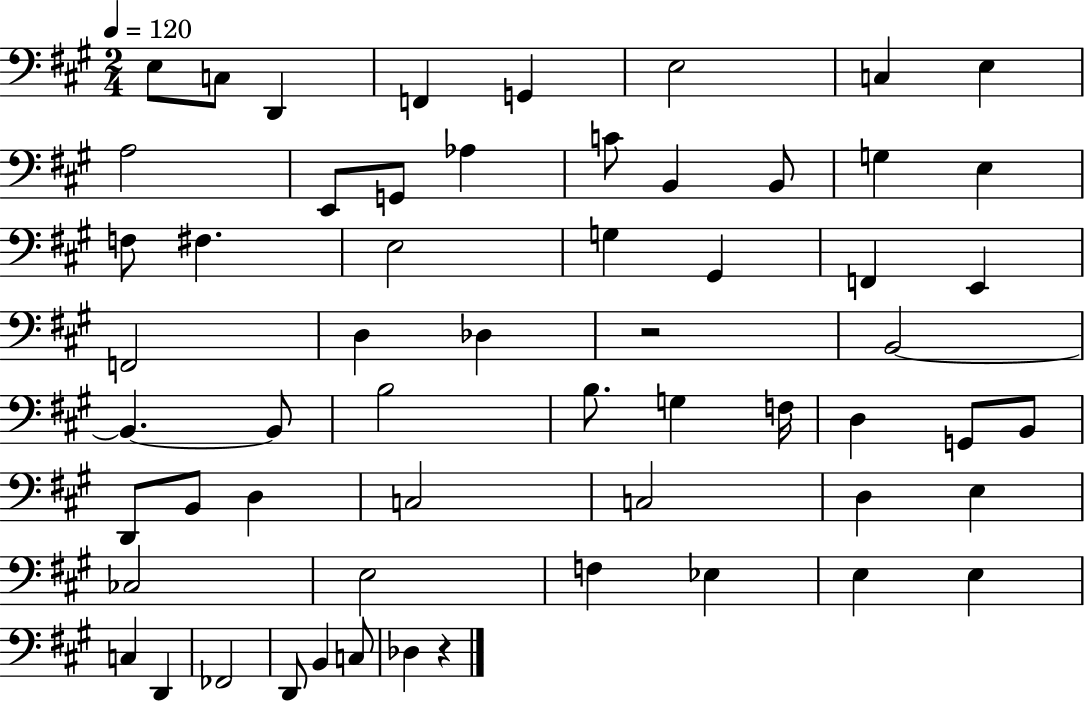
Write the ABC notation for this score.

X:1
T:
M:2/4
L:1/8
Q:1/4=120
K:A clef=bass
E, =C, D,,2 | =F,,2 =G,,2 | E,4 | =C,2 E,2 |
A,4 | E,, =G,, _A,2 | =C B,,2 B,, | =G,2 E,2 |
=F, ^F,3 | E,4 | =G,2 ^G,,2 | =F,,2 E,,2 |
=F,,4 | D,2 _D,2 | z4 | B,,4- |
B,,3- B,, | B,4 | B,3/2 =G,2 =F,/2 | D,2 =G,, B,, |
D,, B,, D,2 | =C,4 | =C,4 | D,2 E,2 |
_C,4 | E,4 | =F,2 _E,2 | E,2 E,2 |
=C,2 D,,2 | _F,,4 | D,, B,,2 =C, | _D,2 z2 |]